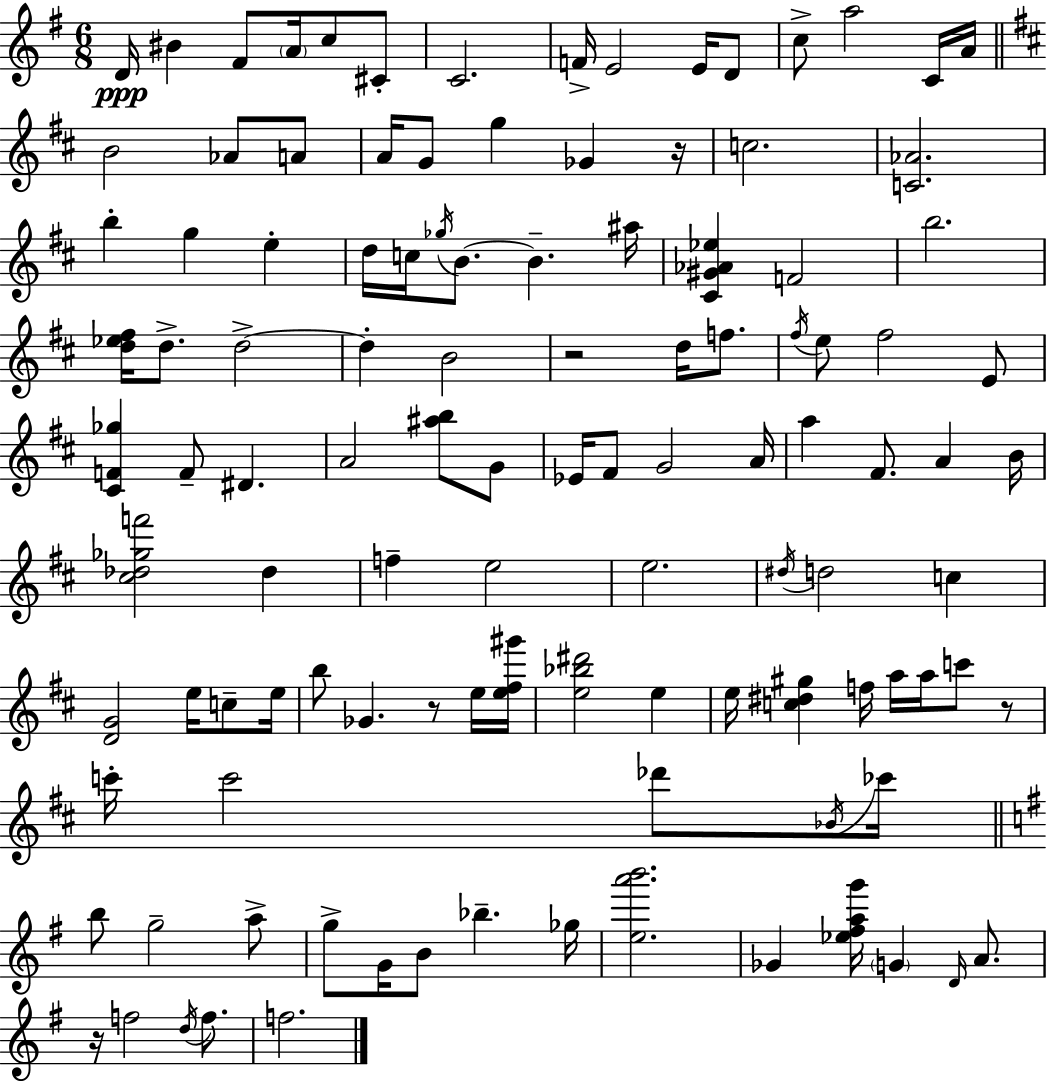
X:1
T:
M:6/8
L:1/8
K:G
!ppp!D/2 ^B2 F A/2 c .^C | C6 | !accent!=F/2 E4 E/2 D | !accent!c a4 C/2 A/2 ||
K:Bm
B4 _A =A | A/2 G g2 _G2 z/2 | =c6 | [=C_A]6 |
.b2 g2 .e2 | d/2 =c/2 {/_g/2} B3/2- !tenuto!B3 ^a/2 | [C^G_A_e]2 =F4 | b6 |
[d_ef]/2 !accent!d3/2 !accent!d4- | .d2 B4 | z4 d/2 =f3/2 | {/f/2} e f4 E |
[C=F_g]2 !tenuto!=F ^D3 | A4 [^ab] G | _E/2 F G4 A/2 | a2 F3/2 A2 B/2 |
[c_d_g=f']4 _d2 | !tenuto!=f2 e4 | e6 | {/^d/2} =d4 =c2 |
[DG]4 e/2 !tenuto!=c e/2 | b _G3 z e/2 [ef^g']/2 | [e_b^d']4 e2 | e/2 [=c^d^g]2 =f/2 a/2 a/2 =c' z |
.=c'/2 =c'4 _d' {/_B/2} _c'/2 ||
K:G
b !tenuto!g4 !accent!a | !accent!g G/2 B !tenuto!_b3 _g/2 | [ea'b']6 | _G2 [_efa=g']/2 =G2 {D/2} A3/2 |
z/2 =f4 {/d/2} =f3/2 | =f6 |]